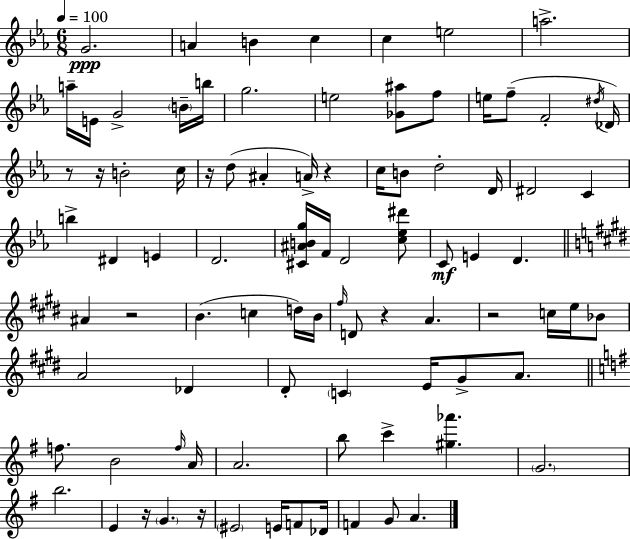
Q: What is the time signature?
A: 6/8